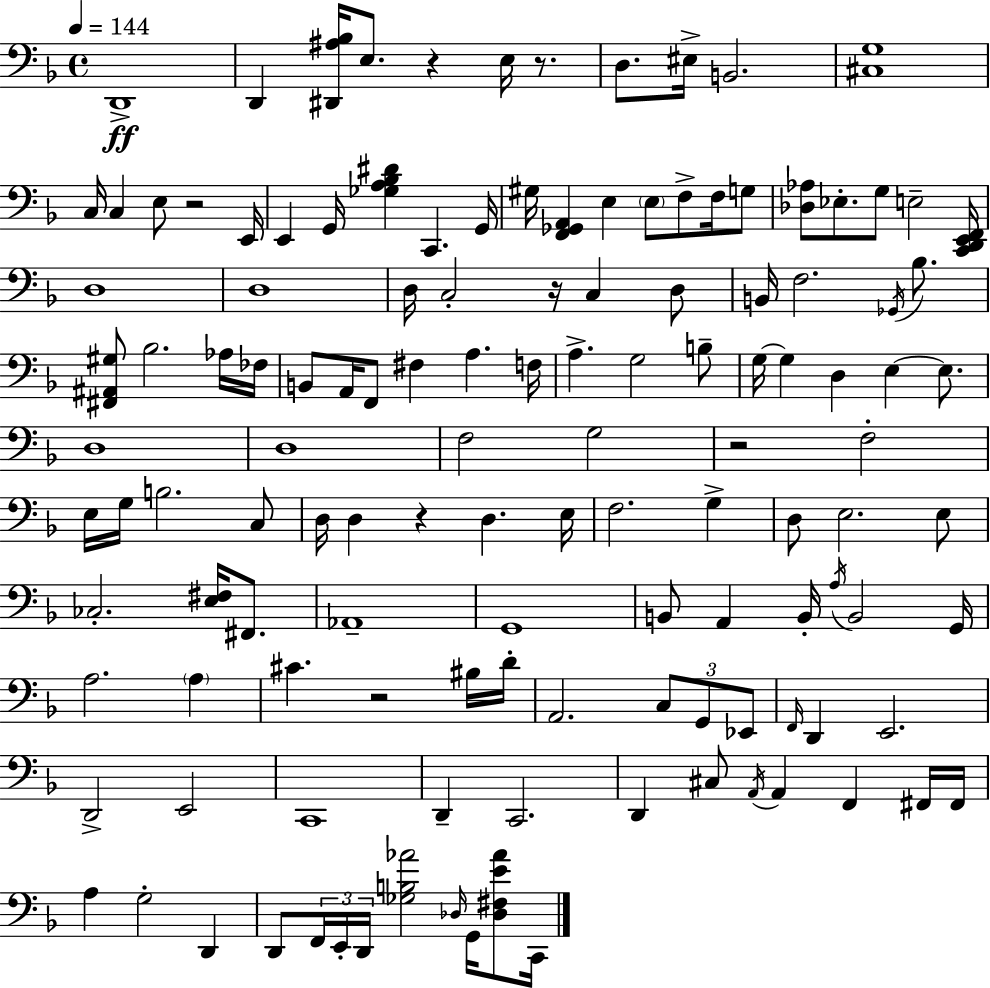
X:1
T:
M:C
L:1/8
Q:1/4=144
K:Dm clef=bass
!ff!!accent!D,,8 | D,,2 [^D,,^A,B,]/2 E,3/2 z2 E,/2 z3/2 | D,3/2 !accent!^E,/2 =B,,6 | [^C,G,]8 |
C,/2 C,2 E, z4 E,,/2 | E,,2 G,,/2 [_G,A,B,^D]2 C,,3 =G,,/2 | ^G,/2 [F,,_G,,A,,]2 E,2 E, !accent!F, F,/2 =G, | [_D,_A,] ._E,3/2 G, !tenuto!=E,4 [C,,=D,,=E,,F,,]/2 |
D,8 | D,8 | D,/2 .C,4 z/2 C,2 D, | =B,,/2 F,6 {/_G,,/2} _B,3/2 |
[^F,,^A,,^G,] B,6 _A,/2 _F,/2 | =B,, A,,/2 F,, ^F,2 A,3 =F,/2 | !accent!A,3 G,4 !tenuto!=B, | G,/2- G,2 D,2 E,2- E,3/2 |
D,8 | D,8 | F,4 G,4 | z4 .F,4 |
E,/2 G,/2 =B,6 C, | D,/2 D,2 z2 D,3 E,/2 | F,6 !accent!G,2 | D, E,6 E, |
._C,6 [E,^F,]/2 ^F,,3/2 | !tenuto!_A,,8 | G,,8 | =B,, A,,2 .=B,,/2 {/A,/2} =B,,4 G,,/2 |
A,6 A,2 | ^C3 z4 ^B,/2 .D/2 | A,,6 (3C, G,, _E,, | {F,,/2} D,,2 E,,6 |
!accent!D,,4 E,,4 | C,,8 | !tenuto!D,,2 C,,6 | D,,2 ^C, {/A,,/2} A,,2 F,,2 ^F,,/2 ^F,,/2 |
A,2 .G,4 D,,2 | D,, (3F,,/2 .E,,/2 D,,/2 [_G,=B,_A]4 {_D,/2} =G,,/2 [_D,^F,E_A] C,,/2 |]